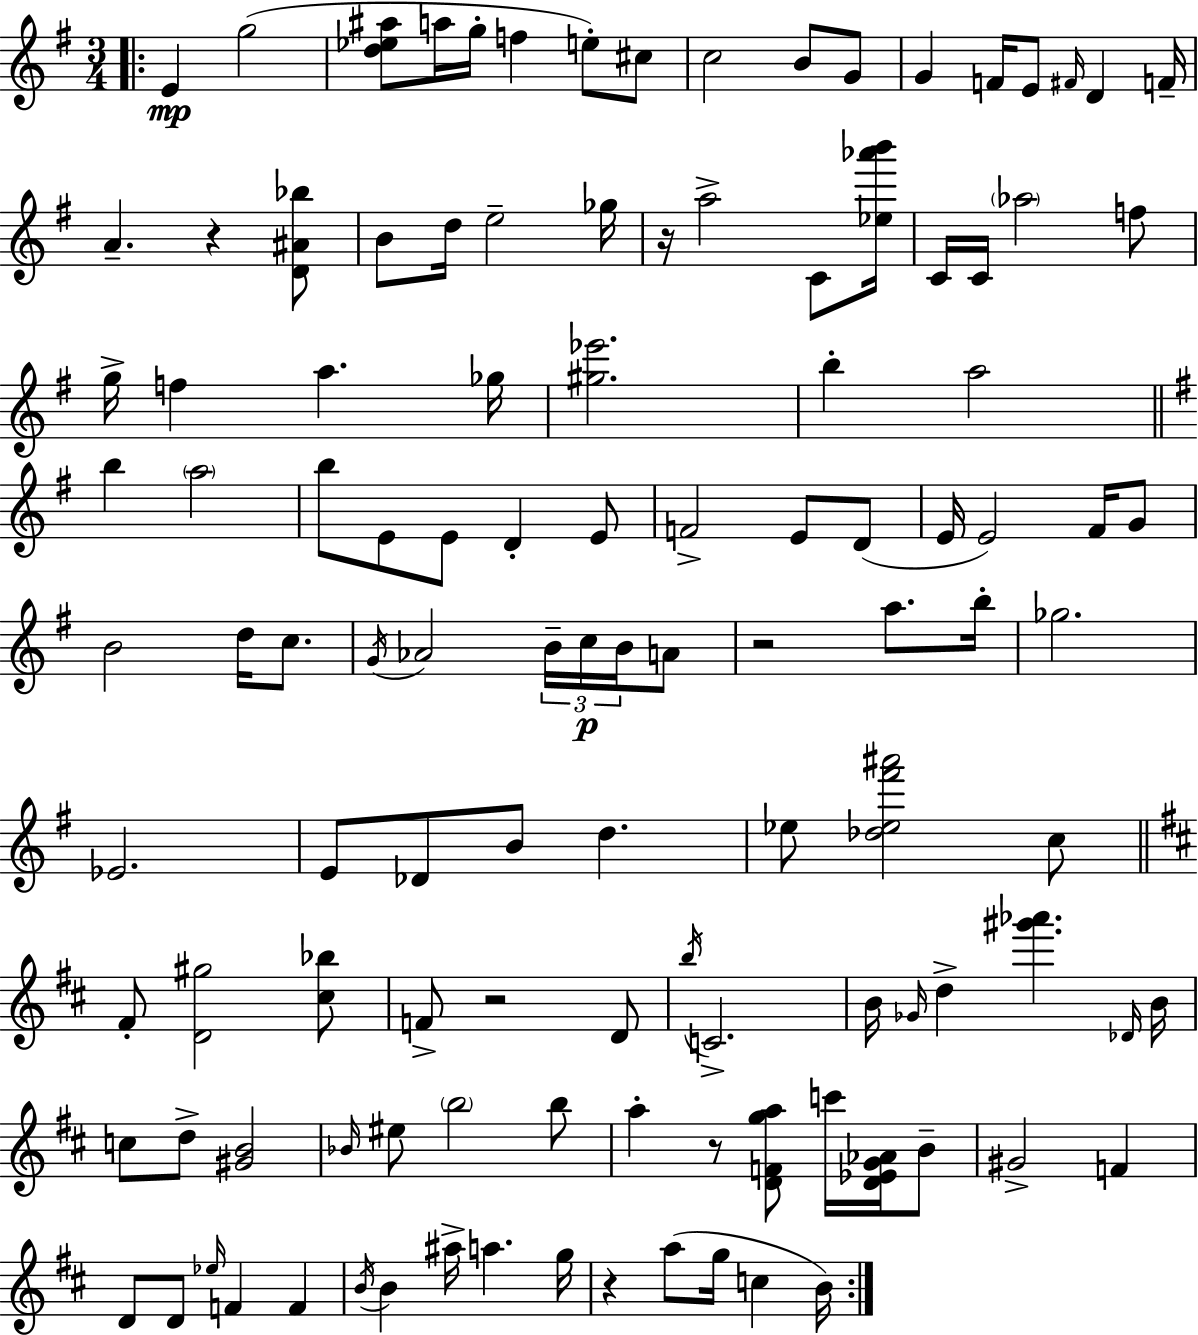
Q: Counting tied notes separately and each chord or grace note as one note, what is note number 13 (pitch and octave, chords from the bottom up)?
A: F4